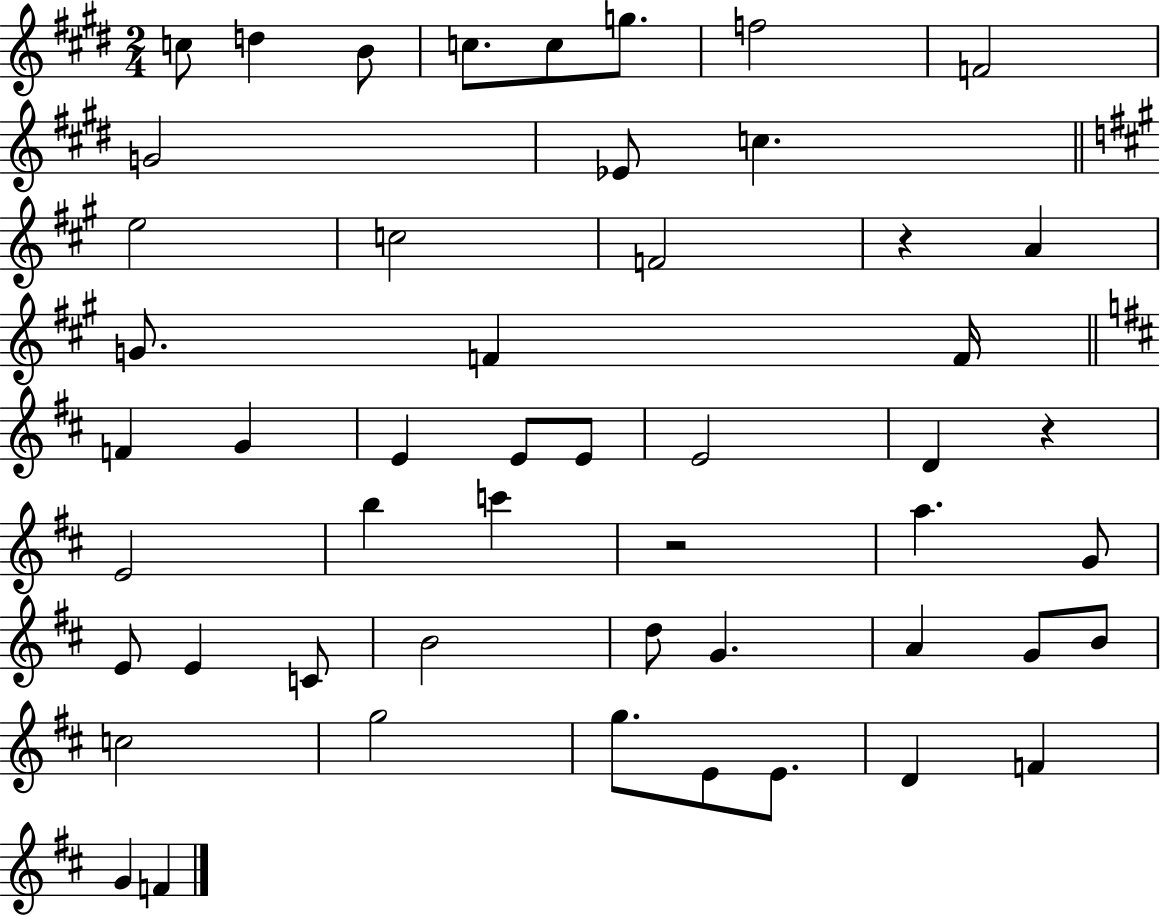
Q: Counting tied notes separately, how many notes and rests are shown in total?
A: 51